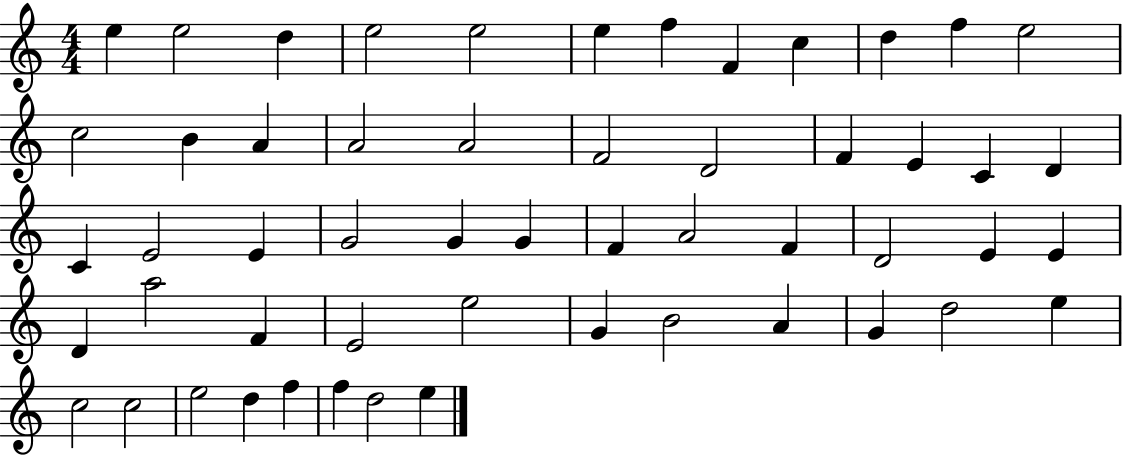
E5/q E5/h D5/q E5/h E5/h E5/q F5/q F4/q C5/q D5/q F5/q E5/h C5/h B4/q A4/q A4/h A4/h F4/h D4/h F4/q E4/q C4/q D4/q C4/q E4/h E4/q G4/h G4/q G4/q F4/q A4/h F4/q D4/h E4/q E4/q D4/q A5/h F4/q E4/h E5/h G4/q B4/h A4/q G4/q D5/h E5/q C5/h C5/h E5/h D5/q F5/q F5/q D5/h E5/q